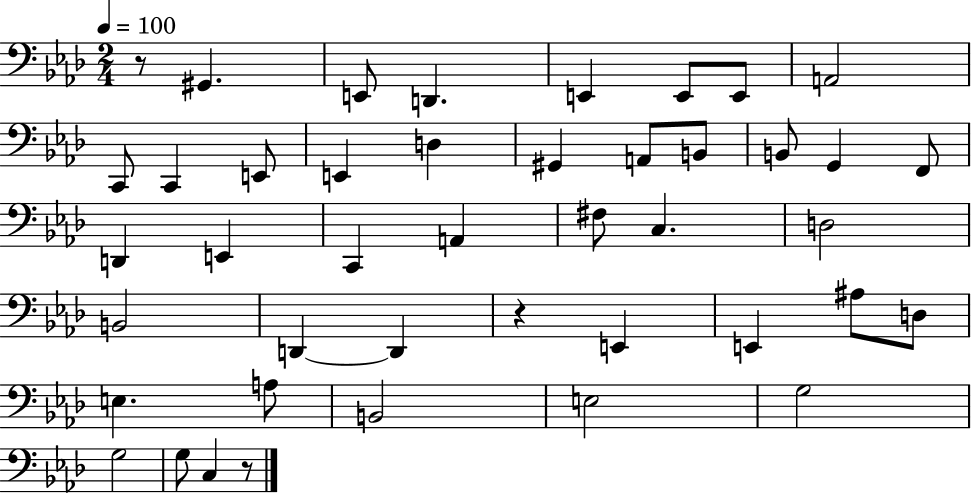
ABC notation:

X:1
T:
M:2/4
L:1/8
Q:1/4=100
K:Ab clef=bass
z ^G,,3 | =E,, =D,,3 | =E,,2 =E,, =E,, | =A,,4 |
C,, C,,2 =E,, | =E,,2 =D,2 | ^G,,2 =A,, =B,, | =B,, G,,2 F,, |
=D,,2 =E,,2 | C,,2 =A,,2 | ^F, C,3 | =D,4 |
=B,,4 | =D,,2- =D,,2 | z2 =E,,2 | =E,,2 ^A, =D, |
=E,3 =A, | =B,,4 | =E,4 | G,4 |
G,4 | G, C,2 z |]